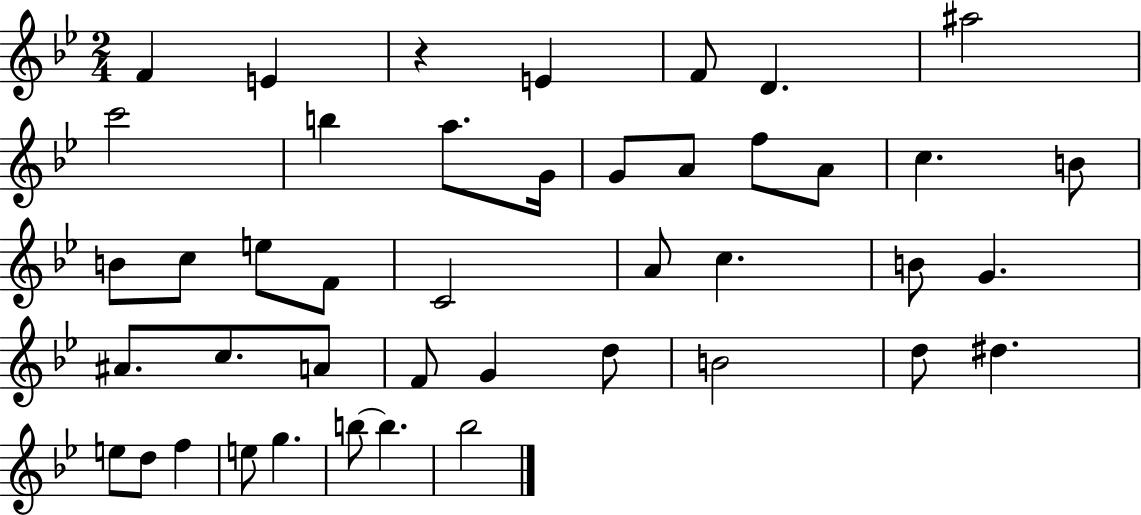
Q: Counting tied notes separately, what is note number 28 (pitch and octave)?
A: A4